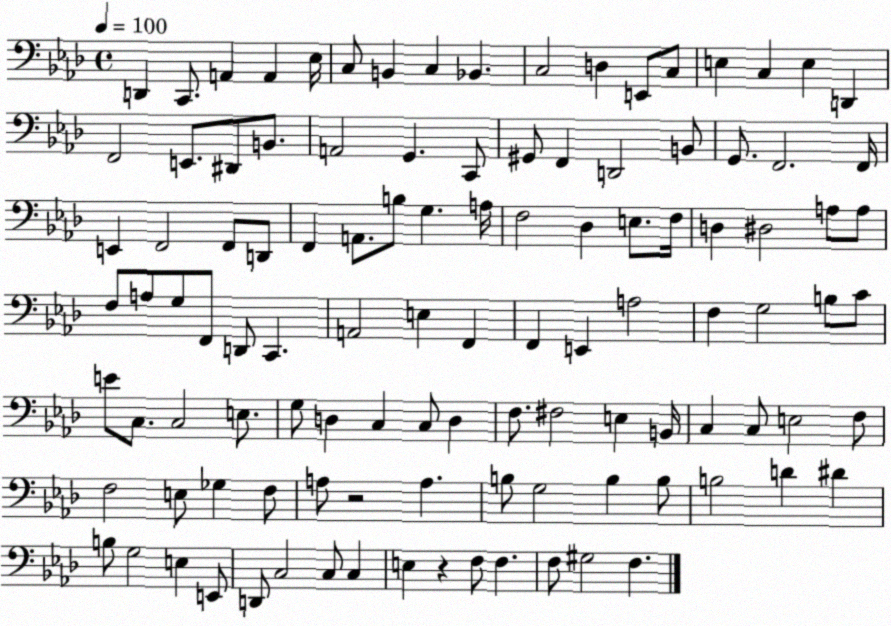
X:1
T:
M:C
L:1/8
Q:1/4=100
K:Ab clef=bass
=D,,2 C,,3/2 =A,,2 =A,,2 E,/2 | C, =B,,2 C,2 _B,,3 | C,4 =D,2 =E,, C, | =E,2 C,2 =E,2 =D,,2 |
F,,4 =E,,3/2 ^D,, =B,,3/2 | =A,,4 G,,3 C,, | ^G,, F,,2 =D,,4 =B,, | G,,3/2 F,,6 F,,/2 |
=E,,2 F,,4 F,, =D,, | F,,2 =A,,3/2 =B, G,3 =A,/2 | F,4 D,2 =E,3/2 F,/2 | =D,2 ^D,4 =A, =A, |
F, =A, G, F,, =D,, C,,3 | =A,,4 =E,2 F,,2 | F,,2 =E,,2 =A,4 | F,2 G,4 =B, C |
=E C,3/2 C,4 =E,3/2 | G, =D,2 C,2 C, =D,2 | F,3/2 ^F,4 =E,2 =B,,/2 | C,2 C, =E,4 F, |
F,4 =E, _G,2 F, | =A, z4 =A,3 | =B, G,4 =B,2 =B, | =B,4 =D2 ^D2 |
=B, G,4 =E,2 =E,, | =D,, C,4 C, C,2 | =E,2 z2 F, F,3 | F, ^G,4 F,3 |]